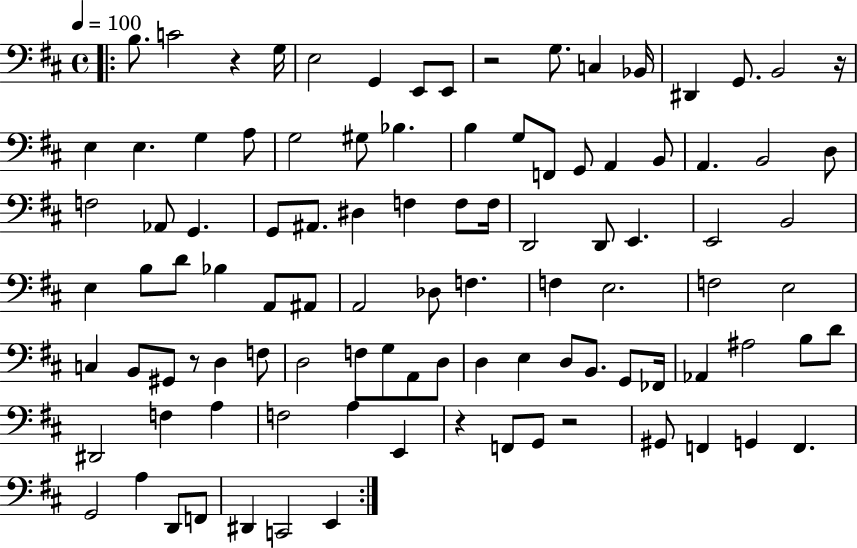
X:1
T:
M:C
L:1/8
Q:1/4=100
K:D clef=bass
|: B,3/2 =C4 z2 G,/2 | E,4 G,,2 E,, E,, | z4 G,3/2 =C,2 _B,,/2 | ^D,,2 G,,3/2 B,,4 z/2 |
E,2 E,3 G,2 A, | G,4 ^G, _B,3 | B,2 G, =F,, G,, A,,2 B,, | A,,3 B,,4 D, |
=F,4 _A,, G,,3 | G,, ^A,,3/2 ^D,2 =F,2 =F, =F,/2 | D,,4 D,, E,,3 | E,,4 B,,4 |
E,2 B, D _B,2 A,, ^A,, | A,,4 _D, =F,3 | =F,2 E,6 | =F,4 E,4 |
=C,2 B,, ^G,, z D,2 =F, | D,4 =F, G, A,, D, | D,2 E,2 D, B,,3/2 G,, _F,,/2 | _A,,2 ^A,4 B, D |
^D,,4 =F,2 A,2 | =F,4 A,2 E,,2 | z2 =F,, G,, z4 | ^G,, =F,,2 =G,,2 =F,,3 |
G,,4 A,2 D,, =F,, | ^D,,2 =C,,4 E,,2 :|